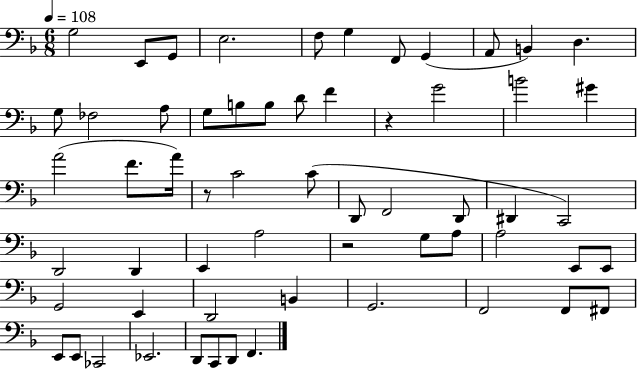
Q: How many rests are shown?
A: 3